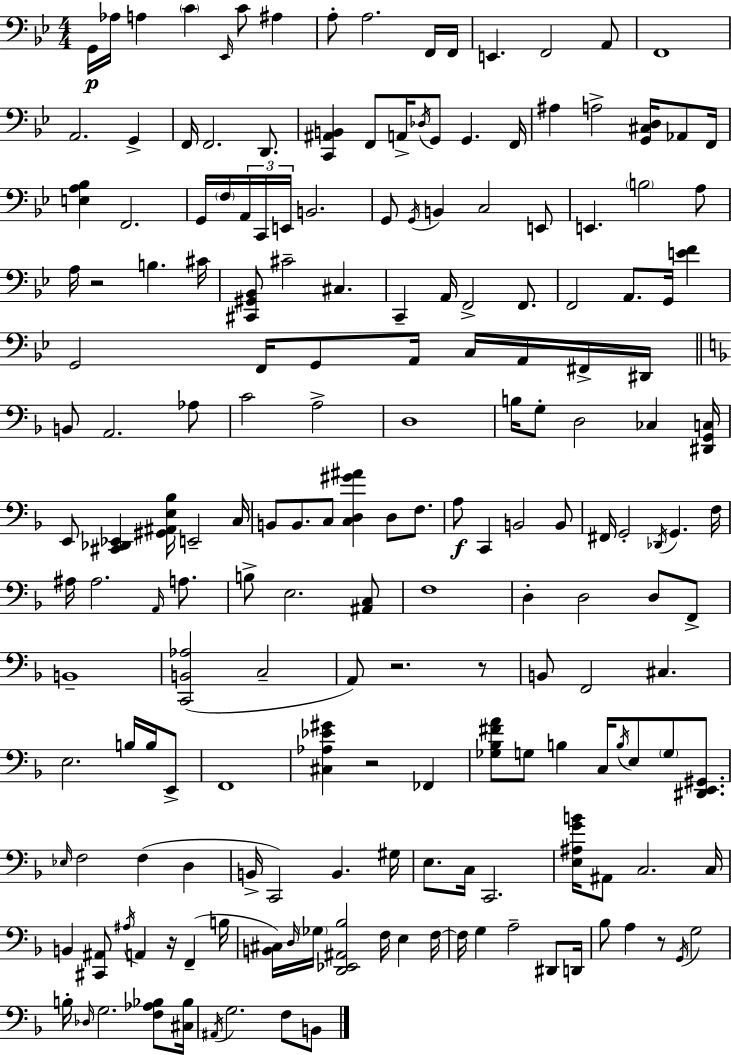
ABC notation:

X:1
T:
M:4/4
L:1/8
K:Gm clef=bass
!p!G,,/2 _A,/2 =A,2 C2 {E,,/2} C ^A,2 | .A, A,6 F,,/2 F,,/2 | =E,,3 F,,4 A,, | F,,8 |
A,,6 !accent!G,,2 | F,,/2 F,,6 D,,3/2 | [C,,^A,,=B,,]2 F,, !accent!=A,,/2 {/_D,/2} G,, G,,3 F,,/2 | ^A,2 !accent!=A,4 [G,,^C,D,]/2 _A,, F,,/2 |
[=E,A,B,]2 F,,6 | G,,/2 F,/2 (3A,,/2 C,,/2 =E,,/2 =B,,6 | G,, {/G,,/2} =B,,2 C,4 =E,, | =E,,3 =B,4 A, |
A,/2 z4 =B,3 ^C/2 | [^C,,^G,,B,,] !tenuto!^C4 ^C,3 | !tenuto!C,,2 A,,/2 !accent!F,,4 F,,3/2 | F,,4 A,,3/2 G,,/2 [=EF]2 |
G,,4 F,,/2 G,, A,,/2 C,/2 A,,/2 !accent!^F,,/2 ^D,,/2 ||
K:F clef=bass
=B,, A,,6 _A, | C4 !accent!A,4 | D,8 | =B,/2 .G, D,4 _C,2 [^D,,G,,=C,]/2 |
E,, [^C,,_D,,_E,,]2 [^G,,^A,,=E,B,]/2 !tenuto!=E,,4 =C,/2 | =B,, =B,,3/2 C, [C,D,^G^A]2 D, F,3/2 | !f!A, C,,2 =B,,4 =B,, | ^F,,/2 .G,,4 {/_D,,/2} G,,3 =F,/2 |
^A,/2 ^A,6 {=A,,/2} =A,3/2 | !accent!=B, E,6 [^A,,C,] | F,8 | .D,2 D,4 D, !accent!F,, |
!tenuto!=B,,8 | ([C,,=B,,_A,]4 !tenuto!C,4 | A,,) z6 z | =B,, F,,4 ^C,3 |
E,6 =B,/2 =B,/2 !accent!E,, | F,,8 | [^C,_A,_E^G]2 z4 _F,,2 | [_G,B,^FA] =G, =B,2 C,/2 {/=B,/2} E, =G, [^D,,E,,^G,,]3/2 |
{_E,/2} F,4 (F,2 D,2 | !accent!=B,,/2 C,,4) =B,,3 ^G,/2 | E,3/2 C,/2 C,,6 | [E,^A,G=B]/2 ^A,, C,6 C,/2 |
=B,,2 [^C,,^A,,] {/^A,/2} =A,,2 z/2 (!tenuto!F,,2 =B,/2 | [=B,,^C,]/2) {D,/2} _G,/2 [D,,_E,,^A,,_B,]4 F,/2 =E,2 F,/2- | F,/2 G,2 !tenuto!A,4 ^D,, =D,,/2 | B, A,2 z {/G,,/2} G,4 |
.=B,/2 {_D,/2} G,6 [F,_A,_B,] [^C,_B,]/2 | {/^A,,/2} G,6 F, =B,, |]